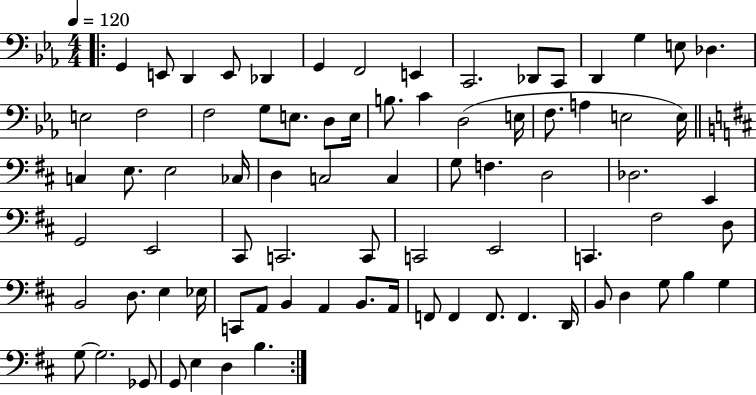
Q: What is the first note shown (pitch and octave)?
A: G2